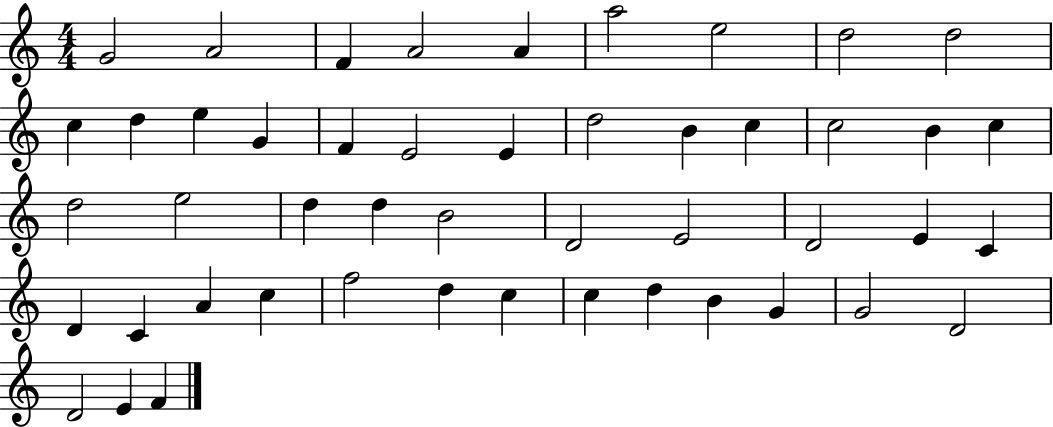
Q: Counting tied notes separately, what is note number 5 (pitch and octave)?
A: A4